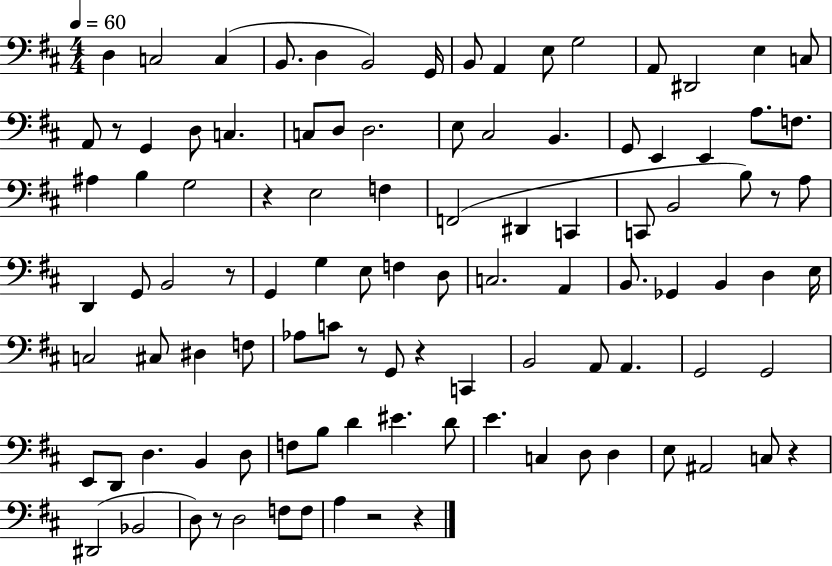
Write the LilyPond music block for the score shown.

{
  \clef bass
  \numericTimeSignature
  \time 4/4
  \key d \major
  \tempo 4 = 60
  d4 c2 c4( | b,8. d4 b,2) g,16 | b,8 a,4 e8 g2 | a,8 dis,2 e4 c8 | \break a,8 r8 g,4 d8 c4. | c8 d8 d2. | e8 cis2 b,4. | g,8 e,4 e,4 a8. f8. | \break ais4 b4 g2 | r4 e2 f4 | f,2( dis,4 c,4 | c,8 b,2 b8) r8 a8 | \break d,4 g,8 b,2 r8 | g,4 g4 e8 f4 d8 | c2. a,4 | b,8. ges,4 b,4 d4 e16 | \break c2 cis8 dis4 f8 | aes8 c'8 r8 g,8 r4 c,4 | b,2 a,8 a,4. | g,2 g,2 | \break e,8 d,8 d4. b,4 d8 | f8 b8 d'4 eis'4. d'8 | e'4. c4 d8 d4 | e8 ais,2 c8 r4 | \break dis,2( bes,2 | d8) r8 d2 f8 f8 | a4 r2 r4 | \bar "|."
}